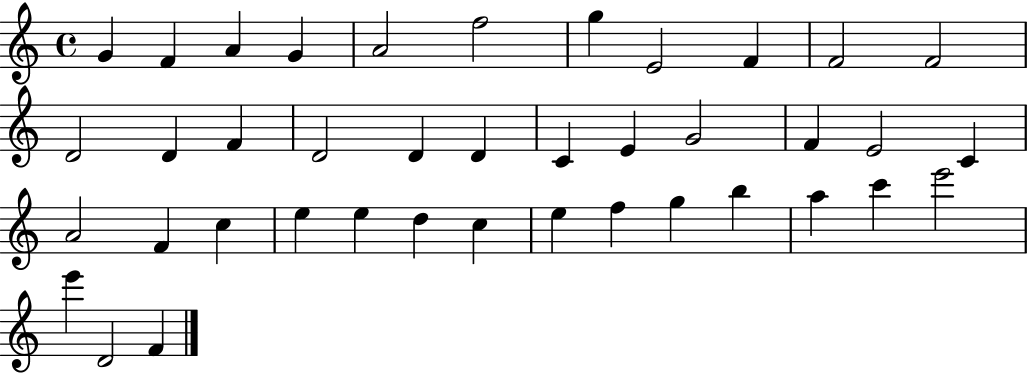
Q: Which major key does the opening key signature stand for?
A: C major